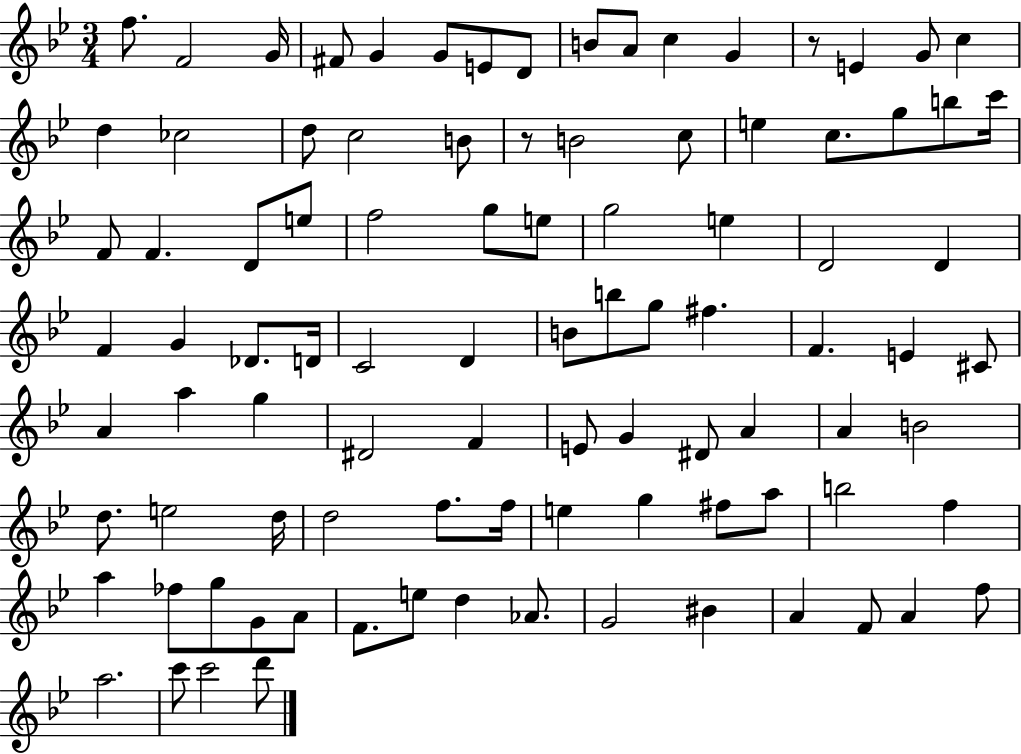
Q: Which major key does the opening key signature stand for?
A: Bb major